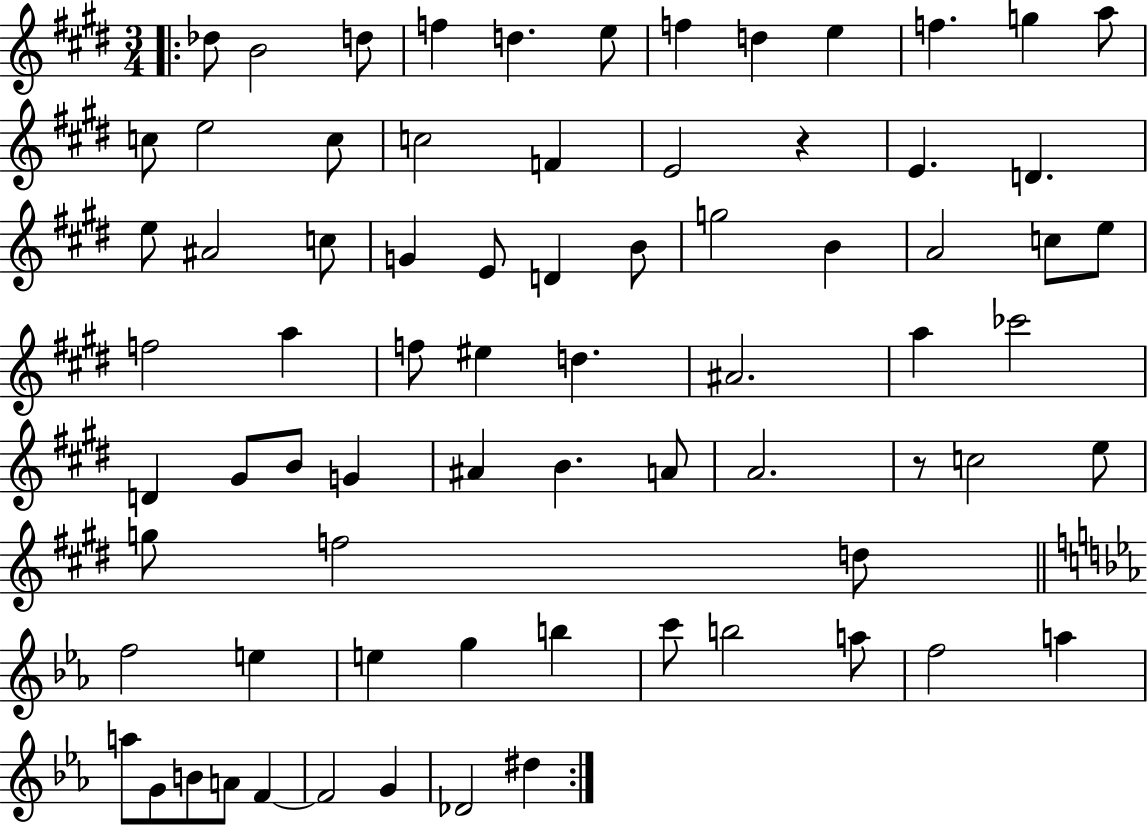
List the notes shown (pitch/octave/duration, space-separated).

Db5/e B4/h D5/e F5/q D5/q. E5/e F5/q D5/q E5/q F5/q. G5/q A5/e C5/e E5/h C5/e C5/h F4/q E4/h R/q E4/q. D4/q. E5/e A#4/h C5/e G4/q E4/e D4/q B4/e G5/h B4/q A4/h C5/e E5/e F5/h A5/q F5/e E#5/q D5/q. A#4/h. A5/q Cb6/h D4/q G#4/e B4/e G4/q A#4/q B4/q. A4/e A4/h. R/e C5/h E5/e G5/e F5/h D5/e F5/h E5/q E5/q G5/q B5/q C6/e B5/h A5/e F5/h A5/q A5/e G4/e B4/e A4/e F4/q F4/h G4/q Db4/h D#5/q